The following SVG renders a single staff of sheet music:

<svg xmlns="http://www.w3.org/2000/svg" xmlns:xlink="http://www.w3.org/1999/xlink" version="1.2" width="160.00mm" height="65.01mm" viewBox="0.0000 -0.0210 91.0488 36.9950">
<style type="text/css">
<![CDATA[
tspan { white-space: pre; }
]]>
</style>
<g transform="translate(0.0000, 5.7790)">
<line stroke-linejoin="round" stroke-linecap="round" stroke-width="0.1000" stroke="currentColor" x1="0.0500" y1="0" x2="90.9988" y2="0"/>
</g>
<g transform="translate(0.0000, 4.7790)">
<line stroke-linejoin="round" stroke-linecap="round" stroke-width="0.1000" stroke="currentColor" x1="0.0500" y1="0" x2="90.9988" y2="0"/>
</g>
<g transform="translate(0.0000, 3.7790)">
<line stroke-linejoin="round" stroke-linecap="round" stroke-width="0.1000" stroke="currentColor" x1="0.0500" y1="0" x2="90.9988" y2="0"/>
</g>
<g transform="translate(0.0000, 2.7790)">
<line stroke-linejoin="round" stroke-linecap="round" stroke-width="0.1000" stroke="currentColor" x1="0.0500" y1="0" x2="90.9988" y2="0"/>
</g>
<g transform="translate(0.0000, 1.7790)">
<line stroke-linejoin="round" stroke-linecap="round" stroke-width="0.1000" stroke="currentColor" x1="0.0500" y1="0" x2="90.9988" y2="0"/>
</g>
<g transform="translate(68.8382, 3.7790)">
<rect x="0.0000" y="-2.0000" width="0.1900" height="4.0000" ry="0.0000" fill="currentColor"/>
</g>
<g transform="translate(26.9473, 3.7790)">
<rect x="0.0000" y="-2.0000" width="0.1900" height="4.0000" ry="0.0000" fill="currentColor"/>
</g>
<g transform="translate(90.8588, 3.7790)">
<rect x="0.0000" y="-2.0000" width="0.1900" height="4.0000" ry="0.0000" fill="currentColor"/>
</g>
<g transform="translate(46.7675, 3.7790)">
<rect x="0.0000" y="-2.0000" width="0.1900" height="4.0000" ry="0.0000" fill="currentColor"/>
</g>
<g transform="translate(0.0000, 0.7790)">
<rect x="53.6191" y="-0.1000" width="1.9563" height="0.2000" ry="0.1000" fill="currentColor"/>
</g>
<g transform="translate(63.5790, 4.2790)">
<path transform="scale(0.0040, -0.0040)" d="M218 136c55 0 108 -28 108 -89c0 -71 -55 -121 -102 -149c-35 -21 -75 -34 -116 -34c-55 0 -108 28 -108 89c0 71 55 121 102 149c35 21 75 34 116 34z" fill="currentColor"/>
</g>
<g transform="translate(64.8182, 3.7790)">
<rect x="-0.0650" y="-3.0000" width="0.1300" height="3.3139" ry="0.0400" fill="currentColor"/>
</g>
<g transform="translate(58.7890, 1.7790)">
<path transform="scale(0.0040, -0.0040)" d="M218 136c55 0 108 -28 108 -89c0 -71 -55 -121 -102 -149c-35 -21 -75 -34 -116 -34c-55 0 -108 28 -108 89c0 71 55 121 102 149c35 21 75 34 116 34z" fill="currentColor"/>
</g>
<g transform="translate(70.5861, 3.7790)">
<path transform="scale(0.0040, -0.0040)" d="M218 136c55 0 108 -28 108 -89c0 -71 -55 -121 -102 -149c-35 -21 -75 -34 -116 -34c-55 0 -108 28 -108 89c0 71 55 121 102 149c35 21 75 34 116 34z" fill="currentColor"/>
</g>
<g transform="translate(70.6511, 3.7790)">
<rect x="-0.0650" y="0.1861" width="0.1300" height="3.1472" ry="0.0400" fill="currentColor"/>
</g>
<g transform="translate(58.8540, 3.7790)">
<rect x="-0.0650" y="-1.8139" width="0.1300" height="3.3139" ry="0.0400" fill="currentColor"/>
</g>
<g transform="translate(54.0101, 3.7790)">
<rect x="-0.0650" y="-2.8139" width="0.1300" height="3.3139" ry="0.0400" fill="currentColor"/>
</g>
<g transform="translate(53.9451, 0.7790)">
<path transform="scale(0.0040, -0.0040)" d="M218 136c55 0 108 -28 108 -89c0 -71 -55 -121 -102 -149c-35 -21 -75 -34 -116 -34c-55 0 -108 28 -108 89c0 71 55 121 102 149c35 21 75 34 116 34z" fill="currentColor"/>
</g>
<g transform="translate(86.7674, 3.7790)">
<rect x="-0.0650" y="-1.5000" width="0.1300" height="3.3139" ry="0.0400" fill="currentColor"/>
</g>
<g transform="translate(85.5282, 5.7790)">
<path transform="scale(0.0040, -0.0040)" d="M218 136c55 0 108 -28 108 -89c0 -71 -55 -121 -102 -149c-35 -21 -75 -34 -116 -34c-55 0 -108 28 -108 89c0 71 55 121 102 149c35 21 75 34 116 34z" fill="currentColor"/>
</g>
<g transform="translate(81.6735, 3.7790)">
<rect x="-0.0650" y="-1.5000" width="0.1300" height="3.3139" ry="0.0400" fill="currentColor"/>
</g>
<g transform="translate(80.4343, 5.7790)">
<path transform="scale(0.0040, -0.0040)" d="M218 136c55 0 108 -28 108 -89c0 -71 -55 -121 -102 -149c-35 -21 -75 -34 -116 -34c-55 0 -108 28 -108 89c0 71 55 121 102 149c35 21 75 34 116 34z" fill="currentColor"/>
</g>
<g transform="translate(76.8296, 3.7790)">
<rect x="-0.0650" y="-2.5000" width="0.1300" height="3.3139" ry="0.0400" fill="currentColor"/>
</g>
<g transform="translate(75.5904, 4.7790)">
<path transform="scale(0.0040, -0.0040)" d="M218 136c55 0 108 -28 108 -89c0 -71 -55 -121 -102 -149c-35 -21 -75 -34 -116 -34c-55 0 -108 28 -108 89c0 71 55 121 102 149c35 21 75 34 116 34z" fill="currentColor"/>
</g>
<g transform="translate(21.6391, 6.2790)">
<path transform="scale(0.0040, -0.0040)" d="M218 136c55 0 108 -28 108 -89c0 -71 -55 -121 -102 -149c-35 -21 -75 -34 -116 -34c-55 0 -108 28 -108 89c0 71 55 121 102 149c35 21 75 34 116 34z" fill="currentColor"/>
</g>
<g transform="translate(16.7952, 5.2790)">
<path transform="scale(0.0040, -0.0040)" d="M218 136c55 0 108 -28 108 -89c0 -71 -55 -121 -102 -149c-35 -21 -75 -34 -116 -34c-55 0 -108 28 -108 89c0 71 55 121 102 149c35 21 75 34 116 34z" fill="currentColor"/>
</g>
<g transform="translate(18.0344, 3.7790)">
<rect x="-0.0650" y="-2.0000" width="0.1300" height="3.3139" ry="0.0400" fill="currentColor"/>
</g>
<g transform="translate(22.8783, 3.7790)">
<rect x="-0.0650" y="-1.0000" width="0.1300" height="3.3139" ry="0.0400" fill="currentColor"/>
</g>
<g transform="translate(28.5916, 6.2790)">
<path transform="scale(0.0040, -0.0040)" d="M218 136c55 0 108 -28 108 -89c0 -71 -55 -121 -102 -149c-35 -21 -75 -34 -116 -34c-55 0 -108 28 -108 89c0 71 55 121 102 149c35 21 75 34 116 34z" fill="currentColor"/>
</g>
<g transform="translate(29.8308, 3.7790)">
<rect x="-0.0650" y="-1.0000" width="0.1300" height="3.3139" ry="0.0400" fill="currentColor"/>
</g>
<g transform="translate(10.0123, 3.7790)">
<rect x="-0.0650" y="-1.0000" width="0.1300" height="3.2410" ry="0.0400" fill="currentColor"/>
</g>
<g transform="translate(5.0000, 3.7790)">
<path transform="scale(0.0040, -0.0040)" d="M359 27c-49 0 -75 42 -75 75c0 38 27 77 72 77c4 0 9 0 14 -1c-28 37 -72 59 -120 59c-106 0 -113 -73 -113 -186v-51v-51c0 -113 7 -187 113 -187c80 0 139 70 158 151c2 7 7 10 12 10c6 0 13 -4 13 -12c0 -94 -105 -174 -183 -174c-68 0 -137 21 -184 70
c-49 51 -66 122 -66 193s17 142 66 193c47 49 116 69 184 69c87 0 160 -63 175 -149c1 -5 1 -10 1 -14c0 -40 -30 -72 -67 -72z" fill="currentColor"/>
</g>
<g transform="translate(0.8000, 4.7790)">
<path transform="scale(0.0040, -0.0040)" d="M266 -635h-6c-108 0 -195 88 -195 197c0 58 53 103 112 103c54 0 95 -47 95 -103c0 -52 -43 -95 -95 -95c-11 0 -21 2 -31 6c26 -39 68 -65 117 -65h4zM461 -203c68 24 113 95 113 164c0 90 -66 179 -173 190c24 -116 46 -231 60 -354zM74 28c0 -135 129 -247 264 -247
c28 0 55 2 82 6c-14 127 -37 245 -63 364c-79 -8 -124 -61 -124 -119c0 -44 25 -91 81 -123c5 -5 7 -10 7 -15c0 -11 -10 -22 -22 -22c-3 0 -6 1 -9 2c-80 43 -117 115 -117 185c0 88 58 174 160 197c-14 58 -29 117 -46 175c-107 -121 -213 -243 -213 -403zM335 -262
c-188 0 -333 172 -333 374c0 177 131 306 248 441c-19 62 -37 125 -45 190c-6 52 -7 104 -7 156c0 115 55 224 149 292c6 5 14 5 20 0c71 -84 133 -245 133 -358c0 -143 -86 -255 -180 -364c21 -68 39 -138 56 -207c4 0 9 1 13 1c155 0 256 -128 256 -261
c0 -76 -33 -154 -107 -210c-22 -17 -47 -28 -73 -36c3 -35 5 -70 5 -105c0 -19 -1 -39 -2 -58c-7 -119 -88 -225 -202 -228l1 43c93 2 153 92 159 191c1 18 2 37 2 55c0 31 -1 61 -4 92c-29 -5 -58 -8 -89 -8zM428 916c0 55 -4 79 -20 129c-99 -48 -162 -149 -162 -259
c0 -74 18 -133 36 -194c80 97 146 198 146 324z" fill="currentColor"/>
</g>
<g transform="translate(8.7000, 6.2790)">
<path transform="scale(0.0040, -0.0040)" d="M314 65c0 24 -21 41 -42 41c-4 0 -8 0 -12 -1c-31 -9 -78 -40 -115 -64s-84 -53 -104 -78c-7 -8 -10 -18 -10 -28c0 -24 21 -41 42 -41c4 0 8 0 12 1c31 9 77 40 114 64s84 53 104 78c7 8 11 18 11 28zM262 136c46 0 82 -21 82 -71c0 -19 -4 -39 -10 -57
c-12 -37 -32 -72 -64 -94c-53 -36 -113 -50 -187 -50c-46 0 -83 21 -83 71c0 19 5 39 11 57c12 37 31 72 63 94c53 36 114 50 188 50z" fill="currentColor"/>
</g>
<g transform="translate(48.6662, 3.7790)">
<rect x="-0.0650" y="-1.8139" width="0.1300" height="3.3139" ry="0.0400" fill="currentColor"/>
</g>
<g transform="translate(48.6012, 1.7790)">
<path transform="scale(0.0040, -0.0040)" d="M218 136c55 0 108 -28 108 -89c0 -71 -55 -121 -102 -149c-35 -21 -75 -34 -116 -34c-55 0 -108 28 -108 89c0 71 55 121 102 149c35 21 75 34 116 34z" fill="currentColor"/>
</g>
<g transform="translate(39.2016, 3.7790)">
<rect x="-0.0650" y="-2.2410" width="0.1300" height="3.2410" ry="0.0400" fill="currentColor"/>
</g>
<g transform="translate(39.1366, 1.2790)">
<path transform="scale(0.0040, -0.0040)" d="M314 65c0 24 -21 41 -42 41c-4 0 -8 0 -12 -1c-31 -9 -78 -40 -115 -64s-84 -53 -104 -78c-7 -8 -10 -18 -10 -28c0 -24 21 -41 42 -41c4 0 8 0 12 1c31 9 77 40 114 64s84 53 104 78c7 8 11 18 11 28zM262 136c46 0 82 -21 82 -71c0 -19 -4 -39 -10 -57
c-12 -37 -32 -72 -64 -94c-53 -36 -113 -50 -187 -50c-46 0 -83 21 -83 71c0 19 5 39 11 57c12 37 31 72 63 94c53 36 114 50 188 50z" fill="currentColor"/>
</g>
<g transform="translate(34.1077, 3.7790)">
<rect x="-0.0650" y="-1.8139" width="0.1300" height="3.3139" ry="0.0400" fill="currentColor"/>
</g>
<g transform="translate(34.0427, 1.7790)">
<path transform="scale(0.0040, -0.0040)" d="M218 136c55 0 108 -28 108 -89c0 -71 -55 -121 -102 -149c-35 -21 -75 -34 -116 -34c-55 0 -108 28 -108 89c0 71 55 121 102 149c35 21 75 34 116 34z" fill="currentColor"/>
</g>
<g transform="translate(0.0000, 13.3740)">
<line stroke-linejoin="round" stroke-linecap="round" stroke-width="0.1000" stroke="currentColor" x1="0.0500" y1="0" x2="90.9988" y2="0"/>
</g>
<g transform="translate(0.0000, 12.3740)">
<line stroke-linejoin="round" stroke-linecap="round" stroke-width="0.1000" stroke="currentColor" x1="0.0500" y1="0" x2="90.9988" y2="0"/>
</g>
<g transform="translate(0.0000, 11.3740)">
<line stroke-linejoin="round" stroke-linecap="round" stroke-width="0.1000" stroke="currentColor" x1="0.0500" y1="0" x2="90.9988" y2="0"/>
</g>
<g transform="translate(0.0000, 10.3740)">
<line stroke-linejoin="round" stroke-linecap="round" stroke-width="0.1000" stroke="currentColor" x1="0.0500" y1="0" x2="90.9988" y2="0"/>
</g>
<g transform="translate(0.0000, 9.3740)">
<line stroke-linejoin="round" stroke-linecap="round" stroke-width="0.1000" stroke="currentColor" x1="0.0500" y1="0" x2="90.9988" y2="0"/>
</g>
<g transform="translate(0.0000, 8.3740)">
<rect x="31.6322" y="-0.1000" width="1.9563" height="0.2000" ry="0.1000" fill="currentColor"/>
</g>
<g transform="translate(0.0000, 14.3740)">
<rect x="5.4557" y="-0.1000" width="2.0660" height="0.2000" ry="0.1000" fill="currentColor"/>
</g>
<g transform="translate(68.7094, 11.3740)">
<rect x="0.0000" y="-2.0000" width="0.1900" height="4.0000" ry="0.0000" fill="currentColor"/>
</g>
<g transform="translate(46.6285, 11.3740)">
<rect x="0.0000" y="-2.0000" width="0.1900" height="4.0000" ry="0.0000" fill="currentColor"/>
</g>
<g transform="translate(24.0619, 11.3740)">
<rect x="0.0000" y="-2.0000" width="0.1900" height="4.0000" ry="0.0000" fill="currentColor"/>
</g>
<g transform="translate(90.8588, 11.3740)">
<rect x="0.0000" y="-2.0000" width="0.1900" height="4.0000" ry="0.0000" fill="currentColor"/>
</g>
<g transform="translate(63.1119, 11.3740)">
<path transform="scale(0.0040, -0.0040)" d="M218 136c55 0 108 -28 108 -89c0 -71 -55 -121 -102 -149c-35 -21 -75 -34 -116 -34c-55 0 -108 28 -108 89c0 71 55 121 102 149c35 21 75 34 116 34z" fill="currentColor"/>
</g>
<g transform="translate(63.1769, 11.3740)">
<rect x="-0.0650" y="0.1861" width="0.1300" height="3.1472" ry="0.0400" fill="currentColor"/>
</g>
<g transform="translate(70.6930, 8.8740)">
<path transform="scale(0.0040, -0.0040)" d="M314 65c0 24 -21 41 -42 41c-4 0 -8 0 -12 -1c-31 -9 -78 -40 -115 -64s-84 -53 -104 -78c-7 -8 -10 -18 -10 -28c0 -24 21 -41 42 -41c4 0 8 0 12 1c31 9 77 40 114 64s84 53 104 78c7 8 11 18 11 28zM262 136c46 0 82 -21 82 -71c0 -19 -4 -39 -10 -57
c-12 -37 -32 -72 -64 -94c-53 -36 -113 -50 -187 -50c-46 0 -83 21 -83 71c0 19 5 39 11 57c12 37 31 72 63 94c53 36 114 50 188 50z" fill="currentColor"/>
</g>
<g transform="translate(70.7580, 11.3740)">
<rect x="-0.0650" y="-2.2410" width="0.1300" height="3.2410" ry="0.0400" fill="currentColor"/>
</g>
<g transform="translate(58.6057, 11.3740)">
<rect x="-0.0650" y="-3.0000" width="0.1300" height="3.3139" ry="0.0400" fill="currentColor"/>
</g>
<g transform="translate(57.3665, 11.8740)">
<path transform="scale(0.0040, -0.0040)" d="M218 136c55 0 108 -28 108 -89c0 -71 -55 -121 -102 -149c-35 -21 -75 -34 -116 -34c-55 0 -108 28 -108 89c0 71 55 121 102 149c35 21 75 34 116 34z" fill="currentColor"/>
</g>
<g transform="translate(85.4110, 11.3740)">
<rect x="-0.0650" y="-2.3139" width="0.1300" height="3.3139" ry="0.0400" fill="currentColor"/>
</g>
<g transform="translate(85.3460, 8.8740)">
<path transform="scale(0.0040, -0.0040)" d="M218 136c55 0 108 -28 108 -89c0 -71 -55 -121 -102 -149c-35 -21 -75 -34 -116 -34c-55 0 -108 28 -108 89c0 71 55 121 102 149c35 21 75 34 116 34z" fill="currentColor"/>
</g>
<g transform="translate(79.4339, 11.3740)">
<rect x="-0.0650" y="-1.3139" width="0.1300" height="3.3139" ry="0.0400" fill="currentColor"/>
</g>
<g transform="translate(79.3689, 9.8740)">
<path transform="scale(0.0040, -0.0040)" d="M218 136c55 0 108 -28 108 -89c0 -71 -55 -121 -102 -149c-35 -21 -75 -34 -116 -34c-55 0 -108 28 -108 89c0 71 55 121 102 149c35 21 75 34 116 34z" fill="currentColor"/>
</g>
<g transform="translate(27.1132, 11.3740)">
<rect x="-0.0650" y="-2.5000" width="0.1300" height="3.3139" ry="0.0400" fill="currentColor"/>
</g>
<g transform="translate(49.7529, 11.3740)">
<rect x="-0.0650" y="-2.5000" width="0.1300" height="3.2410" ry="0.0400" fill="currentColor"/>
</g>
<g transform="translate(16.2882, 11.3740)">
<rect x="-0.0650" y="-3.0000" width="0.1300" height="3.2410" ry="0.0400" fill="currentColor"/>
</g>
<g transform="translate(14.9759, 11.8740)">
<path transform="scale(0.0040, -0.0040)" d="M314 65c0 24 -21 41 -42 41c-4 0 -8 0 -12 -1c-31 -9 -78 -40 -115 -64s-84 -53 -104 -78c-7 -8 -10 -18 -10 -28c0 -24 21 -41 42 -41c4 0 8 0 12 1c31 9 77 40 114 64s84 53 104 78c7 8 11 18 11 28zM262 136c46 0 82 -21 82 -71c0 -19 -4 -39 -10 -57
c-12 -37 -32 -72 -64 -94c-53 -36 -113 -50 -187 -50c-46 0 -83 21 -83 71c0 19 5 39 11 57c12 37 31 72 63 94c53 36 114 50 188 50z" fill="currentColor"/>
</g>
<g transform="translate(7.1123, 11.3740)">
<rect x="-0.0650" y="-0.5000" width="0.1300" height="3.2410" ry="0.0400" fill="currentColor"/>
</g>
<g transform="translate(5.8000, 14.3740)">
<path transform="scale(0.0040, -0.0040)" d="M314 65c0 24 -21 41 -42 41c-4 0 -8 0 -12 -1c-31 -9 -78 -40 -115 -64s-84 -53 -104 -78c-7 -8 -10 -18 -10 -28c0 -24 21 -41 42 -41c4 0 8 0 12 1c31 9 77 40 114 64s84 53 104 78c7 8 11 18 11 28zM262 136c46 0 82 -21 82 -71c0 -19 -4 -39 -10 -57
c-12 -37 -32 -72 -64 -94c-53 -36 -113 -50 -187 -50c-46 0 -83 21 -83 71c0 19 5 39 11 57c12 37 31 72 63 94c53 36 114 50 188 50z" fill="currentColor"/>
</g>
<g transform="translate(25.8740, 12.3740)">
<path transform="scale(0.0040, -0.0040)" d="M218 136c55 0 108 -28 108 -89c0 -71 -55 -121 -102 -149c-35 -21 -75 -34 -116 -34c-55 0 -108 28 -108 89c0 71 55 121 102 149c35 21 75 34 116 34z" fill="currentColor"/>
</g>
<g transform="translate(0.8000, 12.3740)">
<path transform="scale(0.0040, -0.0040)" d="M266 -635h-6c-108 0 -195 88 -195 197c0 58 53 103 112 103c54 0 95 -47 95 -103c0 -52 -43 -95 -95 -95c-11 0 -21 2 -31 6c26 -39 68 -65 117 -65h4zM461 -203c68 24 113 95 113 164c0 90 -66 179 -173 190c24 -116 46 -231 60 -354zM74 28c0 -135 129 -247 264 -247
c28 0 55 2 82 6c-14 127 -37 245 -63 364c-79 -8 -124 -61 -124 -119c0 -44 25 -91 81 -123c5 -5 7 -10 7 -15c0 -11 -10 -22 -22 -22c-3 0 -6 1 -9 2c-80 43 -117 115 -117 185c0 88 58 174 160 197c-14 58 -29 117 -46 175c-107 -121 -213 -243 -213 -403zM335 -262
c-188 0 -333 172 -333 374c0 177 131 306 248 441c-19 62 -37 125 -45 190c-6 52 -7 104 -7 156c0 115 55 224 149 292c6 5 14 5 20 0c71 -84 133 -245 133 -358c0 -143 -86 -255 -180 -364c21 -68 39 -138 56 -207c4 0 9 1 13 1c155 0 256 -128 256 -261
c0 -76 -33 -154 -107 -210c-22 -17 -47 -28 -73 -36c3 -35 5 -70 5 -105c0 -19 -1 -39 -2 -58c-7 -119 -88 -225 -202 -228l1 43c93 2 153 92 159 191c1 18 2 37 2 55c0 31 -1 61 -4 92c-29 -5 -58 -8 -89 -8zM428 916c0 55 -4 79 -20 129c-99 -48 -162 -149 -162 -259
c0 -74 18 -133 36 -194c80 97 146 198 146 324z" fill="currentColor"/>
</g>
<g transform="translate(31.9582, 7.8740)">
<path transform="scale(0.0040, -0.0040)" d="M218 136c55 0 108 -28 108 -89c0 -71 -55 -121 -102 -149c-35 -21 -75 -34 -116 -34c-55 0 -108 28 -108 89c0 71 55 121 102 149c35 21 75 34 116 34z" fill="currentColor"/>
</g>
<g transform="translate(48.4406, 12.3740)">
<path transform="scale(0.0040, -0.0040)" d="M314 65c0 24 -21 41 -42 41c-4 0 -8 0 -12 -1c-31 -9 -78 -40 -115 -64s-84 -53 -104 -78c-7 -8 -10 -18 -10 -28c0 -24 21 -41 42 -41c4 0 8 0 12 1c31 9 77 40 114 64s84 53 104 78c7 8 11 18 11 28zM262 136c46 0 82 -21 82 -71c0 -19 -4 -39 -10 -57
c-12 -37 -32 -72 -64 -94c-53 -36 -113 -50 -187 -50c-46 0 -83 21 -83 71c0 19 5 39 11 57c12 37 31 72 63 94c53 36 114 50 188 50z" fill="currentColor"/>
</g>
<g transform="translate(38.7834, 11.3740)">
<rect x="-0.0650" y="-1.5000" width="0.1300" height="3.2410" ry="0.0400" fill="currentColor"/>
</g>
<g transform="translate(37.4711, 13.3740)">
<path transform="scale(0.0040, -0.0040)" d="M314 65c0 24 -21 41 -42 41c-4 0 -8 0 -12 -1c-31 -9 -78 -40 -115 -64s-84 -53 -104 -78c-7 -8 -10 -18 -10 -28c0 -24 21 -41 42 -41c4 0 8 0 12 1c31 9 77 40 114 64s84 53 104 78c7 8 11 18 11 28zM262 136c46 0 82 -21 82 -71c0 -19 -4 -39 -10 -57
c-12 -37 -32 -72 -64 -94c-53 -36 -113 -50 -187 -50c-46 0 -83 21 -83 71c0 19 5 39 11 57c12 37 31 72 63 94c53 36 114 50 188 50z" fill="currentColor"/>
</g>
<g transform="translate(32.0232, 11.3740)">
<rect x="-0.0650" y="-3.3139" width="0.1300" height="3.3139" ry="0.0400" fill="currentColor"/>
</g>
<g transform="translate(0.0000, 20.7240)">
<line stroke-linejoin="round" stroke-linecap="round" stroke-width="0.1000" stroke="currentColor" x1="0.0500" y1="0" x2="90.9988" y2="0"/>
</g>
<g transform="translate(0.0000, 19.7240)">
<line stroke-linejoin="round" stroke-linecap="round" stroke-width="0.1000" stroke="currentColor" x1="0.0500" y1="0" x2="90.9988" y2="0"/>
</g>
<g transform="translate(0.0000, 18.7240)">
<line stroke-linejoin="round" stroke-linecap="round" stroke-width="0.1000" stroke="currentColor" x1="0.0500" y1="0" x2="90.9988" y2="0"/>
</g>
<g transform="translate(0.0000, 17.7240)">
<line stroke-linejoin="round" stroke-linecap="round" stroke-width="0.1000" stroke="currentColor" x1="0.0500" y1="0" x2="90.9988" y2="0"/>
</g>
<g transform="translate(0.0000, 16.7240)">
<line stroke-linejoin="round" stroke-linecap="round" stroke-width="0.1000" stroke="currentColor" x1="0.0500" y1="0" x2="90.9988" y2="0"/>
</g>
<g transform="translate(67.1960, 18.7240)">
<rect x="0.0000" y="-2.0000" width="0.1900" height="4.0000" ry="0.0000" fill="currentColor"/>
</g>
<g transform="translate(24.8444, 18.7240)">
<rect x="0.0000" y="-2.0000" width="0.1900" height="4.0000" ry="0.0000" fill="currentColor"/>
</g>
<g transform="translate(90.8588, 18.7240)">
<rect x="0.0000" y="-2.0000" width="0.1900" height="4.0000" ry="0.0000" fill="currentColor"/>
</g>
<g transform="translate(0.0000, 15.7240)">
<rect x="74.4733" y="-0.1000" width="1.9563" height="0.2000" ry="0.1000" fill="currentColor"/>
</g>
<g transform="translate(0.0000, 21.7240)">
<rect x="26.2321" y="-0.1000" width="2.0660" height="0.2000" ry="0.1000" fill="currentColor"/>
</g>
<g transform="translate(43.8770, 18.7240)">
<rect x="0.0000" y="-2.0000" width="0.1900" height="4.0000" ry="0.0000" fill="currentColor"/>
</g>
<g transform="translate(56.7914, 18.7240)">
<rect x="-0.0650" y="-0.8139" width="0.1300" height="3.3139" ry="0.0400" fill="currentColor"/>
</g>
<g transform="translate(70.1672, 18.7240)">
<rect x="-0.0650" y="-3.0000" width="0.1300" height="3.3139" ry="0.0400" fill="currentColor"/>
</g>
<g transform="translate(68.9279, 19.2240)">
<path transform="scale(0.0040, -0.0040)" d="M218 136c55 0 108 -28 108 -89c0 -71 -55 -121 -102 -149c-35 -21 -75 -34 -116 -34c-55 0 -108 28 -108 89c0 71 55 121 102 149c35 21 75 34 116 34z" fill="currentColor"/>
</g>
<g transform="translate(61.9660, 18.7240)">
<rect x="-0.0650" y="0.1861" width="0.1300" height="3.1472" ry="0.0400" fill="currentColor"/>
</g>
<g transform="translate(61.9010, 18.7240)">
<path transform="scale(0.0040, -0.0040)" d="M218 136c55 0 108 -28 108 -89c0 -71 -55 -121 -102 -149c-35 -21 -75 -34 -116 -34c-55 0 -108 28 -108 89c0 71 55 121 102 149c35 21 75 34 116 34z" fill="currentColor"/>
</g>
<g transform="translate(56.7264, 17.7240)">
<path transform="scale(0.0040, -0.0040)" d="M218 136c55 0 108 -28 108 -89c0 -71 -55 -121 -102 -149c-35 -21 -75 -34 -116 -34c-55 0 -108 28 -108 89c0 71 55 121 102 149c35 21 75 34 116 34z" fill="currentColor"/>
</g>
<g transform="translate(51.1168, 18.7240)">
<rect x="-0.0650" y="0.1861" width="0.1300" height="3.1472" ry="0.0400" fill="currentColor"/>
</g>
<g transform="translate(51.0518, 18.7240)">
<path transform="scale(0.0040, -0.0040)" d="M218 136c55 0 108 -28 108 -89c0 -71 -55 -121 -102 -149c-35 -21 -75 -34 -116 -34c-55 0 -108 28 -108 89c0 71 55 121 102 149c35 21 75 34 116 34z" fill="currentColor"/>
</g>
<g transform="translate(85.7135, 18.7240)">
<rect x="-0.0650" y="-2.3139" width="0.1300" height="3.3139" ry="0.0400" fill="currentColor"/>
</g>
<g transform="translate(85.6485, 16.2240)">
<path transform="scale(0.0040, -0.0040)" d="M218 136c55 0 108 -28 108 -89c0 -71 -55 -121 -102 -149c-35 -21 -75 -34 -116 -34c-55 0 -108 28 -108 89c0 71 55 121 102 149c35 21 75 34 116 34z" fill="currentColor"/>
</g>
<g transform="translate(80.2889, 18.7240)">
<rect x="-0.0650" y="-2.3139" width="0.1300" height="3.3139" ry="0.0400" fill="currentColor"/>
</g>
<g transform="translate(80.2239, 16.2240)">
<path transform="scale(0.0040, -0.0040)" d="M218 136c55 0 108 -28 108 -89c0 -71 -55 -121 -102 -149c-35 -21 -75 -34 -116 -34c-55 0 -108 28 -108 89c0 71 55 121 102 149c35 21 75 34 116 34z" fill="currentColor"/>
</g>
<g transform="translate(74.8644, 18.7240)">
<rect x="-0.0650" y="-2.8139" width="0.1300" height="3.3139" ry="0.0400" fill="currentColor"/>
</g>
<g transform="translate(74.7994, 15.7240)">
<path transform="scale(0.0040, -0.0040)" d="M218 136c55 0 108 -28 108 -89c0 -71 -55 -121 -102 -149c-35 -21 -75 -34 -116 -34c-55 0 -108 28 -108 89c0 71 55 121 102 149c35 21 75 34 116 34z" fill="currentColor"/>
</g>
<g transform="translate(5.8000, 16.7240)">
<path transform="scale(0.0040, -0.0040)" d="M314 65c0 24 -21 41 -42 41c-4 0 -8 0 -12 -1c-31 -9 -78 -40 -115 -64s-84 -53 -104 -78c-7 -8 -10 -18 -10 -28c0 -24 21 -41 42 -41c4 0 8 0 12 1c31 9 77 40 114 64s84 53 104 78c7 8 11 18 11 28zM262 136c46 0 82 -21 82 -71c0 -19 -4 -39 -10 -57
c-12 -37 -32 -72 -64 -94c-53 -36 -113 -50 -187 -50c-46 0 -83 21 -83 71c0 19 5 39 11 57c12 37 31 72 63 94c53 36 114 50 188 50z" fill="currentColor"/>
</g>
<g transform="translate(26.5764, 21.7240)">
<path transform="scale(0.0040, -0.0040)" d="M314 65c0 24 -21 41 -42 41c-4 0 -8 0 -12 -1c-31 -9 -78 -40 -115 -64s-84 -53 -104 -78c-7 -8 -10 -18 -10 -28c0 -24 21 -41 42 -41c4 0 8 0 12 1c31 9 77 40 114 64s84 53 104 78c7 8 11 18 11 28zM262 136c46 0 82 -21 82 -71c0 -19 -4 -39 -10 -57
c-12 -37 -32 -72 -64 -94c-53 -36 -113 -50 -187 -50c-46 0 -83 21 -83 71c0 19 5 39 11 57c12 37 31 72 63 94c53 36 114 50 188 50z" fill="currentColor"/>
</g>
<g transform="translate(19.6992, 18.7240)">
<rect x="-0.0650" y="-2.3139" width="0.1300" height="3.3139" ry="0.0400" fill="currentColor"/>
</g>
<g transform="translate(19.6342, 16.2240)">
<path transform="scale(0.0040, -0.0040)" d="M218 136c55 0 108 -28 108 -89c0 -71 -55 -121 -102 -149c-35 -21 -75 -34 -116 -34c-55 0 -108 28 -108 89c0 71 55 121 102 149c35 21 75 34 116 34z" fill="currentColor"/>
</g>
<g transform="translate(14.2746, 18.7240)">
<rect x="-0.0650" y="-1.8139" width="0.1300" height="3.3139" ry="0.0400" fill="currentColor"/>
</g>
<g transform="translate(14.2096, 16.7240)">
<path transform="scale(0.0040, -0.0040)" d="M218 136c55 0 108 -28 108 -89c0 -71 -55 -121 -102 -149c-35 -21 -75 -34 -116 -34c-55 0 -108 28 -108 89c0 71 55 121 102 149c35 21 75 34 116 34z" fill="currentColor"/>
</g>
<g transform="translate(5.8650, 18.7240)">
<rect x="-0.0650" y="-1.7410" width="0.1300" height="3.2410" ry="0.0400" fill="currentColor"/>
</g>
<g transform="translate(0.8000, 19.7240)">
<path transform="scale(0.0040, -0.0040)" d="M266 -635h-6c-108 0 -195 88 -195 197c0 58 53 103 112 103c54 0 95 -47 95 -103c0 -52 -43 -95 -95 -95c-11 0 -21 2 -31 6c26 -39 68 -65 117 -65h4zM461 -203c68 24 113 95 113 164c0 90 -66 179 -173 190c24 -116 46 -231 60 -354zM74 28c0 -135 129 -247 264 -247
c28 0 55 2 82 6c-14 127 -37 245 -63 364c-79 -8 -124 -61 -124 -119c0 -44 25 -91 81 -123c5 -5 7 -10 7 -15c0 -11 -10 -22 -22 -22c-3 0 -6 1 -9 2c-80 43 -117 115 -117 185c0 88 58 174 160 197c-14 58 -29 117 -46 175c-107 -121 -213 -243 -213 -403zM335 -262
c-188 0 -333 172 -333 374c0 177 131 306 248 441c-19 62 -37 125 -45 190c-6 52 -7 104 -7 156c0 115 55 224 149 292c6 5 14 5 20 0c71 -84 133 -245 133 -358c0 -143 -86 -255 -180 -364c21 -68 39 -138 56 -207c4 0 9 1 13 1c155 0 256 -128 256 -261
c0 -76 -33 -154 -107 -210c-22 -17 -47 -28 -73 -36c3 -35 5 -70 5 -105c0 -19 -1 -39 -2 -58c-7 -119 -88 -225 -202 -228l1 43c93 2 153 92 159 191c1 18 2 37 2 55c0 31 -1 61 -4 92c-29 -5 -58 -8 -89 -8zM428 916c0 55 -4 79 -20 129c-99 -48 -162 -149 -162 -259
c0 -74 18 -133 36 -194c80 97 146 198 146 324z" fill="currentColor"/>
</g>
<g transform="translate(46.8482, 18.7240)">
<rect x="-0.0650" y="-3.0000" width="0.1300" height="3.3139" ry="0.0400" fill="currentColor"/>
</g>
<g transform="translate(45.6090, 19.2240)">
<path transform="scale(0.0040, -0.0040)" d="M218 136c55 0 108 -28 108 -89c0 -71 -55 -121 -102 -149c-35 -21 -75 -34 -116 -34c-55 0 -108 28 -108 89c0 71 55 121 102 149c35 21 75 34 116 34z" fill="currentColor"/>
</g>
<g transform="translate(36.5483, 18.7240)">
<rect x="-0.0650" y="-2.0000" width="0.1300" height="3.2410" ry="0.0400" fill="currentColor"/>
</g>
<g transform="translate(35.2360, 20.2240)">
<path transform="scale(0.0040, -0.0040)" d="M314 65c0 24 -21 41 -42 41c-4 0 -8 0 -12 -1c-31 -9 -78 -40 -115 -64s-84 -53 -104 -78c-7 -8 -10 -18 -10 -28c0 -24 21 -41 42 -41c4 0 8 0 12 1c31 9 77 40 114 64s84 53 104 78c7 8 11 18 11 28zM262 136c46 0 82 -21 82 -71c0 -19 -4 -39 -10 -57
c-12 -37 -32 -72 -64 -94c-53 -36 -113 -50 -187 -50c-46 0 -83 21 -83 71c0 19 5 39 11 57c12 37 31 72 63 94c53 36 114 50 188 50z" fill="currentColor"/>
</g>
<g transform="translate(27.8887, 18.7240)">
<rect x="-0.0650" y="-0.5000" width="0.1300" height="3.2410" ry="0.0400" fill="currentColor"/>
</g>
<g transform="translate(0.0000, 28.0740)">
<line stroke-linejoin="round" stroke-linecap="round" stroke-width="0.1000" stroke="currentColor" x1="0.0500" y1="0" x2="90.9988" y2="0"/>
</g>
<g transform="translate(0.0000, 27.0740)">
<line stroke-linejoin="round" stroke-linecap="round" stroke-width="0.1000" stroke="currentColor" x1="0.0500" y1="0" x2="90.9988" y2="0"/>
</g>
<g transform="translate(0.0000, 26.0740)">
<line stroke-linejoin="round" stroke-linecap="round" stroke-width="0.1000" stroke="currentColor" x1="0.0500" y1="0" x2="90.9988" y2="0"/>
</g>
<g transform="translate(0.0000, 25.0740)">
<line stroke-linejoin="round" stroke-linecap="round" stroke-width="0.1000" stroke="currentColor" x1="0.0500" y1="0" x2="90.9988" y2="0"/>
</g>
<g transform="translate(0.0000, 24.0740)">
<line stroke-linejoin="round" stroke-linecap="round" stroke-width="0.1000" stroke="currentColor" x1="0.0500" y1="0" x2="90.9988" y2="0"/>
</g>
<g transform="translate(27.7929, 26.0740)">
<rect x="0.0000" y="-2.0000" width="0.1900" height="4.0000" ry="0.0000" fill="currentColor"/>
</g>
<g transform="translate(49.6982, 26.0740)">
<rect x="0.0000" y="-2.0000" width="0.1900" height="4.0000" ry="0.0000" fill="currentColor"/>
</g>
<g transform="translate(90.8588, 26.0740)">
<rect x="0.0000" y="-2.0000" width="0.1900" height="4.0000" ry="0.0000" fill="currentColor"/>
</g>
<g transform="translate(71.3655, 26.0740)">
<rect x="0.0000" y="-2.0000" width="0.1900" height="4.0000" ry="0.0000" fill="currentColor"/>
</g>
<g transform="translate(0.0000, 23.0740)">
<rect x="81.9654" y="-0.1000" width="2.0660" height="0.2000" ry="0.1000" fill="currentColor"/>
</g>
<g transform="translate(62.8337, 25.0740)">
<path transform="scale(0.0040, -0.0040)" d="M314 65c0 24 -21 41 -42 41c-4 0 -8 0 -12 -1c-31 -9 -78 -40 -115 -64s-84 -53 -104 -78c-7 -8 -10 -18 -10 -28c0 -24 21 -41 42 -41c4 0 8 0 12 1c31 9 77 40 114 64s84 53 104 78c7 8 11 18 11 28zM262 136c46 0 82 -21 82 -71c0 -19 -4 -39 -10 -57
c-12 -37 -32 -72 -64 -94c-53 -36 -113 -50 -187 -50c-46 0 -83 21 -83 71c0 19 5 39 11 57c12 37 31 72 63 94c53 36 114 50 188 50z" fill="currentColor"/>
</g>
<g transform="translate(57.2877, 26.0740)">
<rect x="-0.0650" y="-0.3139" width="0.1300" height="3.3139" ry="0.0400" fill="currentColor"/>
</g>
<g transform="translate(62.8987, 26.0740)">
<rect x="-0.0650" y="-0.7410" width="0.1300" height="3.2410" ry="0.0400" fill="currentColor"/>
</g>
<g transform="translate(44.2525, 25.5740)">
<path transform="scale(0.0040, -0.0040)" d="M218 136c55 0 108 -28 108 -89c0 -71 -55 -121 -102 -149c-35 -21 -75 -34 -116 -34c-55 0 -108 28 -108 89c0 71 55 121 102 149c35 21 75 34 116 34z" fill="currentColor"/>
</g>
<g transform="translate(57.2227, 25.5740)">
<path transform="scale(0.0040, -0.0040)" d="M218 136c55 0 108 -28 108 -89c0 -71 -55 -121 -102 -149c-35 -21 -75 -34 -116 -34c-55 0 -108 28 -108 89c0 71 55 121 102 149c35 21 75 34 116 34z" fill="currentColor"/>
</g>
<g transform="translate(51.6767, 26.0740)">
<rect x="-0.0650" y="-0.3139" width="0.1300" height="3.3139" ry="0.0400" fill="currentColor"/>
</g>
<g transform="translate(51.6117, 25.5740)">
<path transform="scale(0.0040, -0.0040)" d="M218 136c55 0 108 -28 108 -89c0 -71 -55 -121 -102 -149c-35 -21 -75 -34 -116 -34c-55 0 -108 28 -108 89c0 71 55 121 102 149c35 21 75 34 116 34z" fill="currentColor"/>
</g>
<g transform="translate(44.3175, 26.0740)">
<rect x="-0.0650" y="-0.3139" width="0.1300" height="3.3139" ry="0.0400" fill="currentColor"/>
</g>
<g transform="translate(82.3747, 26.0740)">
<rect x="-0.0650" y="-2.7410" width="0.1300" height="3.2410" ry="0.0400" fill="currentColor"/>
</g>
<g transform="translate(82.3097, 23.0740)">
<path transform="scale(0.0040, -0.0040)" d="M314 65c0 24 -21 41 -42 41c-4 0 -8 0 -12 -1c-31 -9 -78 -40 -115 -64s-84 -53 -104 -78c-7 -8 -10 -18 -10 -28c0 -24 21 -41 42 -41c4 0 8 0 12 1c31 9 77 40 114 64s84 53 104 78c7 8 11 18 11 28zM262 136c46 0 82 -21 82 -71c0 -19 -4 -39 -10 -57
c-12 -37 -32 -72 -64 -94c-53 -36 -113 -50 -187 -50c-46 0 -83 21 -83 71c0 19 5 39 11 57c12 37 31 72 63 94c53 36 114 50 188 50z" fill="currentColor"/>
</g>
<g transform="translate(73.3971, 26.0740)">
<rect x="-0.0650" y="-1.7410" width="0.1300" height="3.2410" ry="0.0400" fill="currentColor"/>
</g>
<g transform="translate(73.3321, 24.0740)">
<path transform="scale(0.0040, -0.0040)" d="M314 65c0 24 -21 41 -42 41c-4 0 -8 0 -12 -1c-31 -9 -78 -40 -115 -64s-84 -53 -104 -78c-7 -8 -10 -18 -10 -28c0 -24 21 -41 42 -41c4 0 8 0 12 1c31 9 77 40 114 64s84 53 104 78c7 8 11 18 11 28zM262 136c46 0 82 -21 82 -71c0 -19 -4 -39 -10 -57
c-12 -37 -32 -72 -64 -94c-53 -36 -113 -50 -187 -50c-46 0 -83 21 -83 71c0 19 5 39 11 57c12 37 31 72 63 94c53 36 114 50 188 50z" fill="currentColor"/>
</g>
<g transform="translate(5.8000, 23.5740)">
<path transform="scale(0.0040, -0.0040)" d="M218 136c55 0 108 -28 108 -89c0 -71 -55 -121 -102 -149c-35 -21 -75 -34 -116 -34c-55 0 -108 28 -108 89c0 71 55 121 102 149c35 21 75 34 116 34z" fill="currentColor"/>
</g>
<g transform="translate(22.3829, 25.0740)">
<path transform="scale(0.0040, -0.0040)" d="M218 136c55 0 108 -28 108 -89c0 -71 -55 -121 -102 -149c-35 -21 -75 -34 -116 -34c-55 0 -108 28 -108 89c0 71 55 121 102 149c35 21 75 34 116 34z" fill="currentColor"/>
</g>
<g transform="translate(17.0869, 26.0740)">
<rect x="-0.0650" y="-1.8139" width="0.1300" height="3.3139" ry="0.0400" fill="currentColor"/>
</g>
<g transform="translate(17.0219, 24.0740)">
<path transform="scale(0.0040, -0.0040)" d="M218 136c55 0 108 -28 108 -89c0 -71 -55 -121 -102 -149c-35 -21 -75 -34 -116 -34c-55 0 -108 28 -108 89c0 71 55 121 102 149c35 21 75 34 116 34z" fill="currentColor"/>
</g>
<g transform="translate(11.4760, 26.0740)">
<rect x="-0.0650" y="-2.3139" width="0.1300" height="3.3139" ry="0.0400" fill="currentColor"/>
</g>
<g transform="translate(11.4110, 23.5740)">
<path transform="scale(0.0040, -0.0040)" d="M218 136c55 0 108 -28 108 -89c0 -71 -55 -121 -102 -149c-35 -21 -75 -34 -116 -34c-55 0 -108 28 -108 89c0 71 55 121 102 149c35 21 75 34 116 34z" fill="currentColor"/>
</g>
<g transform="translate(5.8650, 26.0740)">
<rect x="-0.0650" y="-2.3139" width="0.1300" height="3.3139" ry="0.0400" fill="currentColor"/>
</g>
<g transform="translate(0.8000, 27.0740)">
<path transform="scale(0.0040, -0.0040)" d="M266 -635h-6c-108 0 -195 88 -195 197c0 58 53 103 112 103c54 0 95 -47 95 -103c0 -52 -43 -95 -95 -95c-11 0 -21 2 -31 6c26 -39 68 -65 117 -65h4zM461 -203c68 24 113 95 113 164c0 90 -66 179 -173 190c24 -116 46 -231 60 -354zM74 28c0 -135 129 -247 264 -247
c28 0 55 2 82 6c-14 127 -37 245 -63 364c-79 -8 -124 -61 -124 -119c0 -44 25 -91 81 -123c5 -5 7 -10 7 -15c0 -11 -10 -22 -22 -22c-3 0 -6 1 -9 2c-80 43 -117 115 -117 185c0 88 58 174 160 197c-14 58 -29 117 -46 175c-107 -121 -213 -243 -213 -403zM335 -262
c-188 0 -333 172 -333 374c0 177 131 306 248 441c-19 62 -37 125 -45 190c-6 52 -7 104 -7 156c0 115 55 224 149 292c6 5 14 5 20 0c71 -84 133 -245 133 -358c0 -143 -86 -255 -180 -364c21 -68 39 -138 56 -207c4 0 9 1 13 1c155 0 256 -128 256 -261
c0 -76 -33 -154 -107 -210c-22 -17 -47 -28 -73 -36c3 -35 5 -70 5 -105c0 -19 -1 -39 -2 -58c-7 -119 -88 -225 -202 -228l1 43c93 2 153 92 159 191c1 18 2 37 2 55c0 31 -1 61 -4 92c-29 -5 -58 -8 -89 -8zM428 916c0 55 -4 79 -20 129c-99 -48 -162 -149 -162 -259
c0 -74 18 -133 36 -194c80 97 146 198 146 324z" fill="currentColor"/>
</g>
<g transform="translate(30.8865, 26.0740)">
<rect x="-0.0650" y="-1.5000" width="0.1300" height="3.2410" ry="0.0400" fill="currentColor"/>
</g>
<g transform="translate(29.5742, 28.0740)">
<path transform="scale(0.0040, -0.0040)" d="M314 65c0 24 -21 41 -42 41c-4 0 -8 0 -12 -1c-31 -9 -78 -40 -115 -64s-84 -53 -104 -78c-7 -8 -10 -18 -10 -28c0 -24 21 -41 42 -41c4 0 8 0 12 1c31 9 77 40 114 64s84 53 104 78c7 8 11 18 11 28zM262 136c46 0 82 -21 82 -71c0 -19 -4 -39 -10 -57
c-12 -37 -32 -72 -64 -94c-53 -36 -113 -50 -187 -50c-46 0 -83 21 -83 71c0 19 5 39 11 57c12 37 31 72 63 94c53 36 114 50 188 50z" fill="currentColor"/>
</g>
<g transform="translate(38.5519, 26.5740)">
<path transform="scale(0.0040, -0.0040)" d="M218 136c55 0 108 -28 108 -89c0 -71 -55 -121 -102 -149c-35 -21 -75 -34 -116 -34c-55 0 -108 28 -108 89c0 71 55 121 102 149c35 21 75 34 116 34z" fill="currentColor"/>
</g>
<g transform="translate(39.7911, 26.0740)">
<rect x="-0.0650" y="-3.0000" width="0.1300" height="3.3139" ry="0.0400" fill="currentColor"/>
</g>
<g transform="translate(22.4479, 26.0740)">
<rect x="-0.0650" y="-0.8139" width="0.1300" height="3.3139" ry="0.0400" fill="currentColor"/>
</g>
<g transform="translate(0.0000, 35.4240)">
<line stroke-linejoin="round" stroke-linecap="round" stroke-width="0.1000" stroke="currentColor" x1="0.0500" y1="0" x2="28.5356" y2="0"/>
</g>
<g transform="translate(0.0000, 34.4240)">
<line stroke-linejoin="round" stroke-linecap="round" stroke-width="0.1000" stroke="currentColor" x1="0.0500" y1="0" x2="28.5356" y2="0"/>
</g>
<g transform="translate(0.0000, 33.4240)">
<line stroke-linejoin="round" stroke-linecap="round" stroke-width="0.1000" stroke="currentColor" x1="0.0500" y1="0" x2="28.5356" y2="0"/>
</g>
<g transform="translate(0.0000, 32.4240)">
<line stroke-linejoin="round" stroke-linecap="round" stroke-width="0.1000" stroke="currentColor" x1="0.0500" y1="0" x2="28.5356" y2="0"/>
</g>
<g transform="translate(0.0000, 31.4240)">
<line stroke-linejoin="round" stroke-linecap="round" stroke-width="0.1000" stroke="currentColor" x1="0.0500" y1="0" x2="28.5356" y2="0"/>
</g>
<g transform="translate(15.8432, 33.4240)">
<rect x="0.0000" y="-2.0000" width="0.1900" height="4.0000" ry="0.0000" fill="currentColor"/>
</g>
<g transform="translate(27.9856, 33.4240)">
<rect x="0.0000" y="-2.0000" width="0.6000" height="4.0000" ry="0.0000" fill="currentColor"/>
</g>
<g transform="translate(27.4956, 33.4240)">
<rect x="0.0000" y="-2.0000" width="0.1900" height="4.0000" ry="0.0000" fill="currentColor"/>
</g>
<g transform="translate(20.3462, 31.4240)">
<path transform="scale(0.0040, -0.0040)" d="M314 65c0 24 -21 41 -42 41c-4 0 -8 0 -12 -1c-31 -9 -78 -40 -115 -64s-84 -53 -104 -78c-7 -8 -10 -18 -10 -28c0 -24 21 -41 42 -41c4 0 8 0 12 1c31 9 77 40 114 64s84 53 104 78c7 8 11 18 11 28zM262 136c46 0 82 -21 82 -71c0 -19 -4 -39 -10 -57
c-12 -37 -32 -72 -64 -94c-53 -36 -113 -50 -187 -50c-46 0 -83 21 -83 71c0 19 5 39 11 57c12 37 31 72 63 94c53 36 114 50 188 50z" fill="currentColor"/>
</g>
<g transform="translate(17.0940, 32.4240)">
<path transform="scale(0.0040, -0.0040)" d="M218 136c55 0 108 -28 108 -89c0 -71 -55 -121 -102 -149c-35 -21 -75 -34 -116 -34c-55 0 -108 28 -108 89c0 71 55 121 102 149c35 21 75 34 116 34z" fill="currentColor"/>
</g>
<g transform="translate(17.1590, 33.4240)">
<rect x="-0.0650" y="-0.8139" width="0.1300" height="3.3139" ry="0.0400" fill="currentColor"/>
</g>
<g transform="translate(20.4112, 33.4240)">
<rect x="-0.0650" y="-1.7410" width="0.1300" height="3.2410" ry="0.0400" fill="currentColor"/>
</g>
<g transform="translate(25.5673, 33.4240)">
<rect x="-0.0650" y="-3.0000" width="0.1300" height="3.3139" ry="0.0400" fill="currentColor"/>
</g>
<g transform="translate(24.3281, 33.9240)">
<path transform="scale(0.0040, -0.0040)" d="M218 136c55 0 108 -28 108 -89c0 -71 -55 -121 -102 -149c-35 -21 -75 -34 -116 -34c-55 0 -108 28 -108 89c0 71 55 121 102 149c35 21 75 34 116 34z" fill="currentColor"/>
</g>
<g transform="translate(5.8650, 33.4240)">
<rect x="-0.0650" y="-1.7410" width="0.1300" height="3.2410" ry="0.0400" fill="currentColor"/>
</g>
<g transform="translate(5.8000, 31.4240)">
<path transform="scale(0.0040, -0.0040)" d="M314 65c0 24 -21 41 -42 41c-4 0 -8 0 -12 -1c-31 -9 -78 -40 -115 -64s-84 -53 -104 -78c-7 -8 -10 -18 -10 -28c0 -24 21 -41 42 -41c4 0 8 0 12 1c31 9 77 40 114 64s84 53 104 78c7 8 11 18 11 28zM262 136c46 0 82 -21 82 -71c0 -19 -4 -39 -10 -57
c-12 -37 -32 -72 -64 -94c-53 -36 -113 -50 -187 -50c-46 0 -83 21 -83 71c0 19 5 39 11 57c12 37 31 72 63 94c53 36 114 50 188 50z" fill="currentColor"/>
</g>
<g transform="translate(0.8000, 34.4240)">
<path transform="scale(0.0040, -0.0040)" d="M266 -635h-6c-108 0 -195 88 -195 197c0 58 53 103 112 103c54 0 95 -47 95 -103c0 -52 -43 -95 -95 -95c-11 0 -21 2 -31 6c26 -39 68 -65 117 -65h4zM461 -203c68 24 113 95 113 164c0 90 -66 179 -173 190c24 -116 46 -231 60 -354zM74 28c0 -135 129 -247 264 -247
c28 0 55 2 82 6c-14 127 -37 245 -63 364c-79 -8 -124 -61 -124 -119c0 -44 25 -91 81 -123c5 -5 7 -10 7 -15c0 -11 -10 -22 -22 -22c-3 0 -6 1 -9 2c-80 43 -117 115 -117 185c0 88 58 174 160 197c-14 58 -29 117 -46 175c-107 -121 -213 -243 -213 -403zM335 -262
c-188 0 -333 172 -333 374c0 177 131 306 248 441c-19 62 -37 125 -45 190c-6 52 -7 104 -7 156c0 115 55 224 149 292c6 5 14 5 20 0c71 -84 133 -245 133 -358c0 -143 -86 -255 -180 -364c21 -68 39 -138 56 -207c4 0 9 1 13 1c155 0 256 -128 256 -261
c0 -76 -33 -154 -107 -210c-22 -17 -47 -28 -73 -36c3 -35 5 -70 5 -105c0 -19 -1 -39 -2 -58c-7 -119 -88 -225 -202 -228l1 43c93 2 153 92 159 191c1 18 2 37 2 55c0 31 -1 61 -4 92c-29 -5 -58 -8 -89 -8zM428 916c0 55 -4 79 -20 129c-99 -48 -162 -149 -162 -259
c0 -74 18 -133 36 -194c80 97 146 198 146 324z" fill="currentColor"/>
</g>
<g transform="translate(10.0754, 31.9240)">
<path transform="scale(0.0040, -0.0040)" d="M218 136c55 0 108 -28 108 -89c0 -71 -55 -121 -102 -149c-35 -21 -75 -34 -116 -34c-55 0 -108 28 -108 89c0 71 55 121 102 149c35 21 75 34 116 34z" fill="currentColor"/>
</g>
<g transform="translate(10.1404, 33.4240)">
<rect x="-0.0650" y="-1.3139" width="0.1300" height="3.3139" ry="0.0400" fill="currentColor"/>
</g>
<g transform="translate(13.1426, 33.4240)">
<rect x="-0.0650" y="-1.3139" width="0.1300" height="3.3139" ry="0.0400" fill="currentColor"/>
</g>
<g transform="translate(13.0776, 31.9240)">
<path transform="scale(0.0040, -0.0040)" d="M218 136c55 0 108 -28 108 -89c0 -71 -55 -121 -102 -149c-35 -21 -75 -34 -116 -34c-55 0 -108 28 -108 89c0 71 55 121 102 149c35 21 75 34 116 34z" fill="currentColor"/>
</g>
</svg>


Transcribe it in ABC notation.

X:1
T:
M:C
L:1/8
K:C
D4 F2 D2 | D2 f2 g4 | f2 a2 f2 A2 | B2 G2 E2 E2 |
C4 A4 | G2 b2 E4 | G4 A2 B2 | g4 e2 g2 |
f4 f2 g2 | C4 F4 | A2 B2 d2 B2 | A2 a2 g2 g2 |
g2 g2 f2 d2 | E4 A2 c2 | c2 c2 d4 | f4 a4 |
f4 e2 e2 | d2 f4 A2 |]